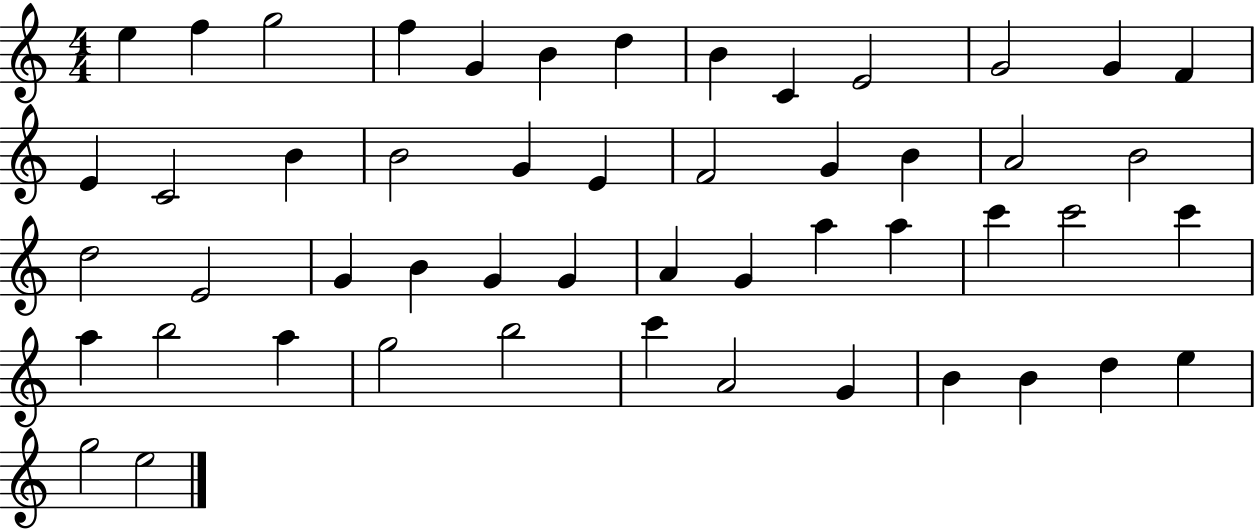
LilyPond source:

{
  \clef treble
  \numericTimeSignature
  \time 4/4
  \key c \major
  e''4 f''4 g''2 | f''4 g'4 b'4 d''4 | b'4 c'4 e'2 | g'2 g'4 f'4 | \break e'4 c'2 b'4 | b'2 g'4 e'4 | f'2 g'4 b'4 | a'2 b'2 | \break d''2 e'2 | g'4 b'4 g'4 g'4 | a'4 g'4 a''4 a''4 | c'''4 c'''2 c'''4 | \break a''4 b''2 a''4 | g''2 b''2 | c'''4 a'2 g'4 | b'4 b'4 d''4 e''4 | \break g''2 e''2 | \bar "|."
}